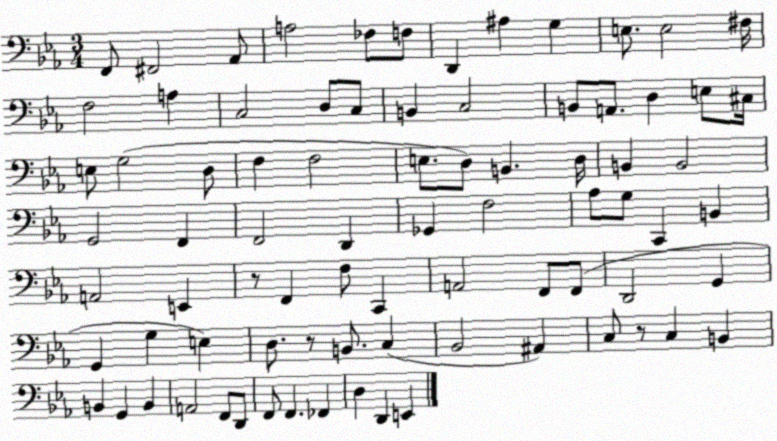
X:1
T:
M:3/4
L:1/8
K:Eb clef=bass
F,, ^F,,4 A,, | =A,4 _F, =F, | D,,2 ^A,2 G,2 | =E,3/2 =E,4 ^F,/2 |
F,4 =A,2 | C,4 D, C, | =B,,2 C,4 | =B,, =A,,3/2 D,2 =E, ^C,/2 |
=E, (G,4 D, | F,2 F,4 | =E,3/2 D,) =B,,3 D,/2 | =B,,2 =B,,4 |
G,,4 F,,2 | F,,4 D,,2 | _G,,2 F,4 | A, G, C,,2 =B,,2 |
=A,,4 =E,,2 | z F,,2 F, C,,2 | =A,,4 F,, (F,, | D,,4 G,,2 |
G,,2 G,2 =E,2) | D,3/2 z =B,,3/2 (C,2 | B,,4 ^A,,2) | C, z C,2 =B,,2 |
=B,,2 G,,2 =B,,2 | =A,,4 F,, D,, | F,, F,,3 _F,,2 | D,2 D,,2 =E,,2 |]